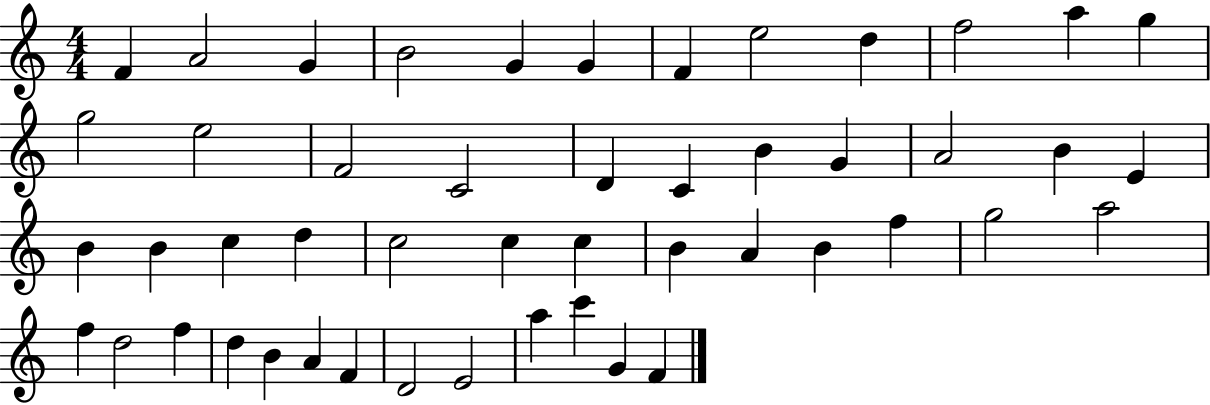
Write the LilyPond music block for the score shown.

{
  \clef treble
  \numericTimeSignature
  \time 4/4
  \key c \major
  f'4 a'2 g'4 | b'2 g'4 g'4 | f'4 e''2 d''4 | f''2 a''4 g''4 | \break g''2 e''2 | f'2 c'2 | d'4 c'4 b'4 g'4 | a'2 b'4 e'4 | \break b'4 b'4 c''4 d''4 | c''2 c''4 c''4 | b'4 a'4 b'4 f''4 | g''2 a''2 | \break f''4 d''2 f''4 | d''4 b'4 a'4 f'4 | d'2 e'2 | a''4 c'''4 g'4 f'4 | \break \bar "|."
}